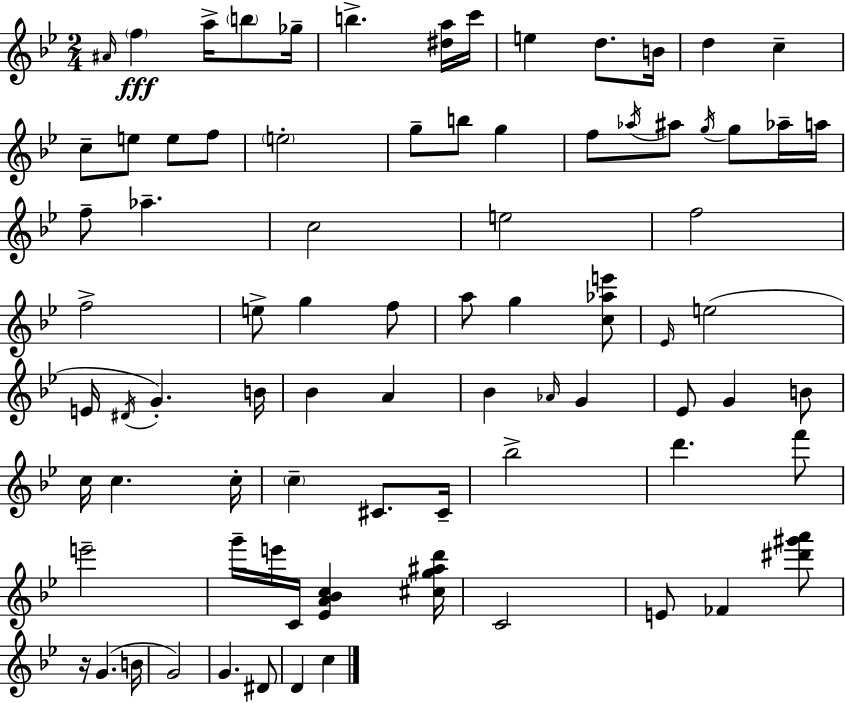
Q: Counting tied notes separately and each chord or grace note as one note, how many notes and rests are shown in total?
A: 81